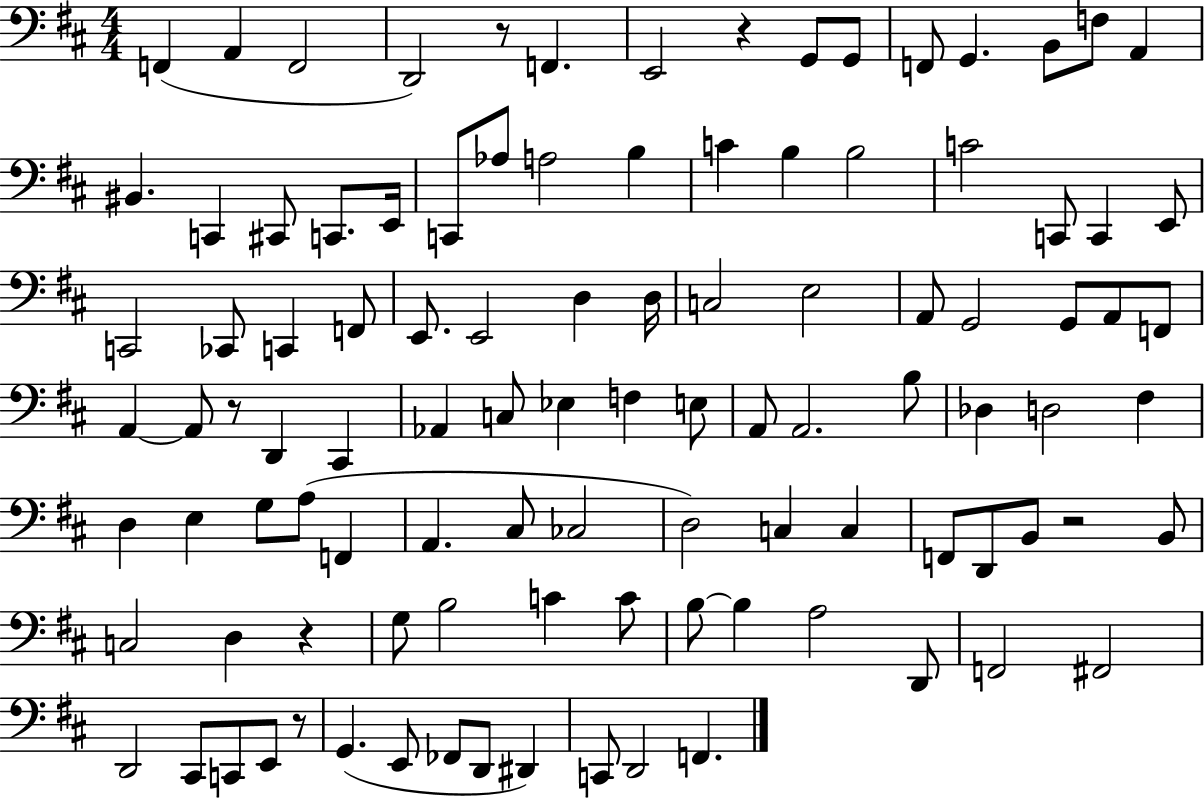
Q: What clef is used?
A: bass